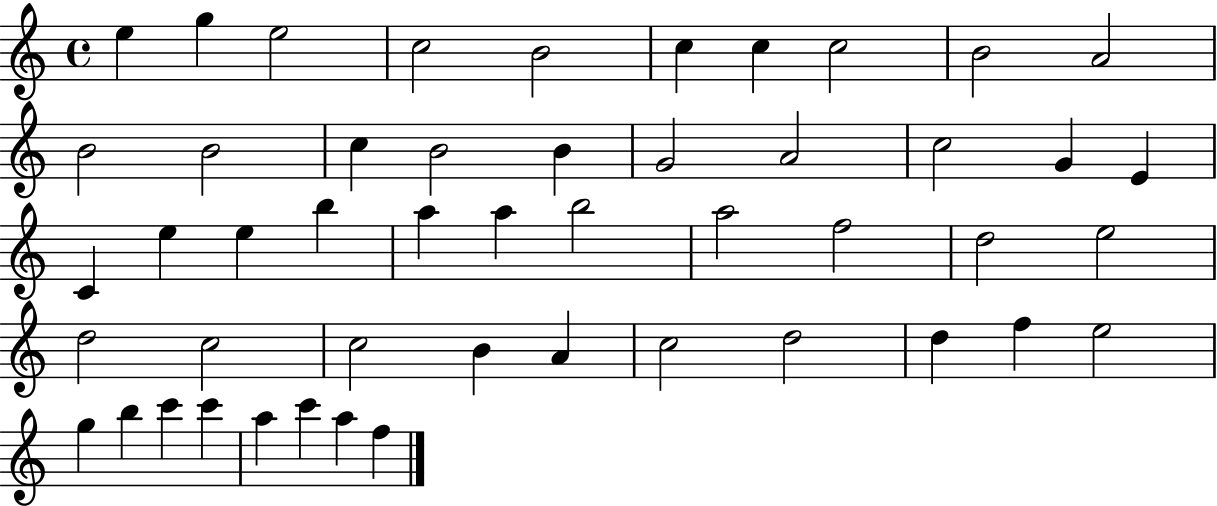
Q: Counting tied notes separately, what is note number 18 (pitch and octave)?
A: C5